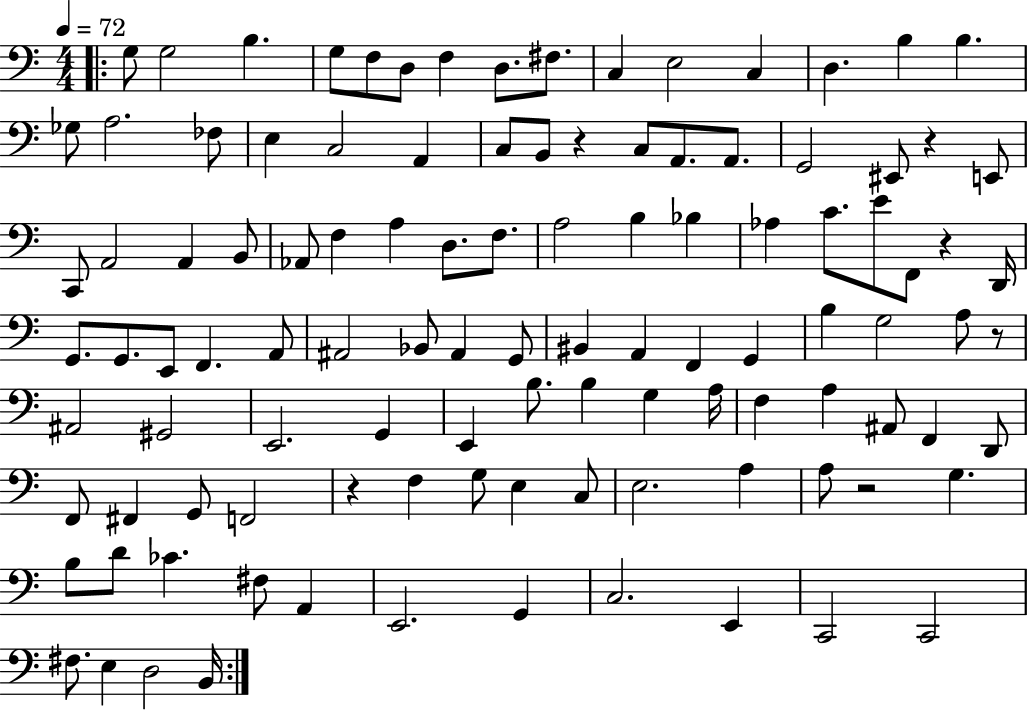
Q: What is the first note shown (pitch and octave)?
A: G3